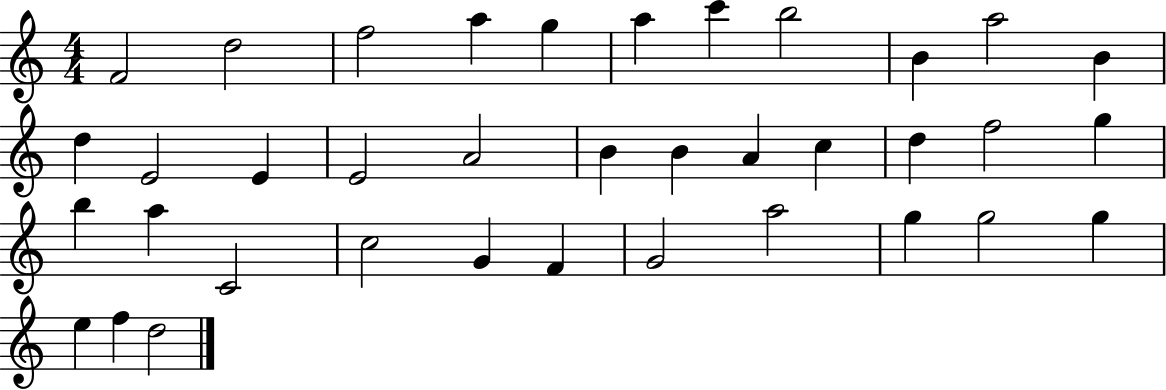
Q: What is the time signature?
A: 4/4